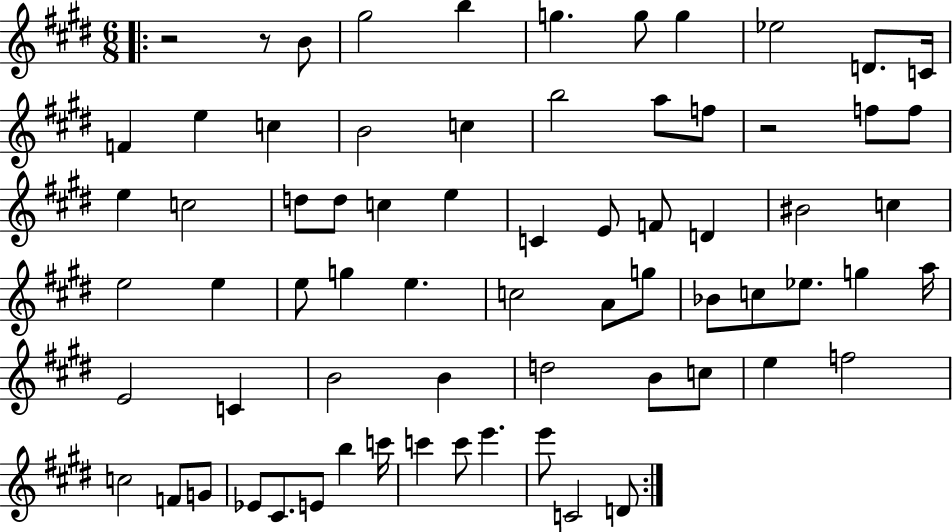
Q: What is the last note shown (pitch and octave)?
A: D4